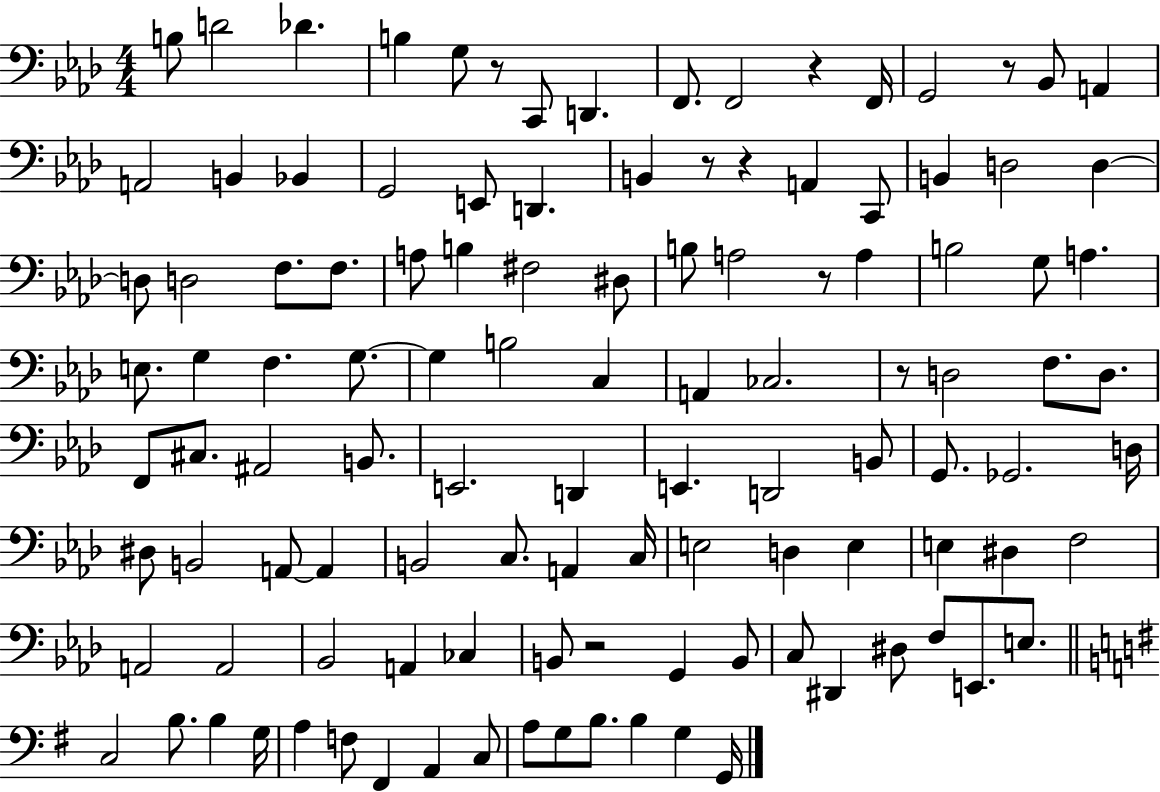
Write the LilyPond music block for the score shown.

{
  \clef bass
  \numericTimeSignature
  \time 4/4
  \key aes \major
  b8 d'2 des'4. | b4 g8 r8 c,8 d,4. | f,8. f,2 r4 f,16 | g,2 r8 bes,8 a,4 | \break a,2 b,4 bes,4 | g,2 e,8 d,4. | b,4 r8 r4 a,4 c,8 | b,4 d2 d4~ | \break d8 d2 f8. f8. | a8 b4 fis2 dis8 | b8 a2 r8 a4 | b2 g8 a4. | \break e8. g4 f4. g8.~ | g4 b2 c4 | a,4 ces2. | r8 d2 f8. d8. | \break f,8 cis8. ais,2 b,8. | e,2. d,4 | e,4. d,2 b,8 | g,8. ges,2. d16 | \break dis8 b,2 a,8~ a,4 | b,2 c8. a,4 c16 | e2 d4 e4 | e4 dis4 f2 | \break a,2 a,2 | bes,2 a,4 ces4 | b,8 r2 g,4 b,8 | c8 dis,4 dis8 f8 e,8. e8. | \break \bar "||" \break \key g \major c2 b8. b4 g16 | a4 f8 fis,4 a,4 c8 | a8 g8 b8. b4 g4 g,16 | \bar "|."
}